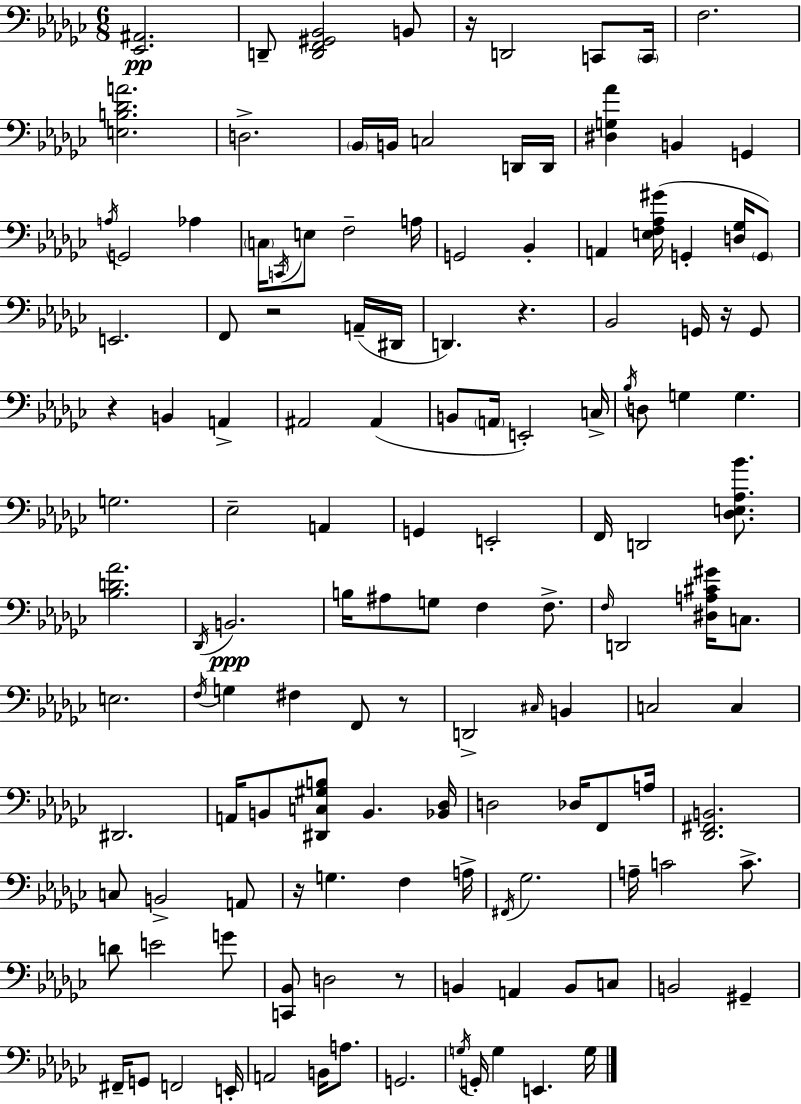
{
  \clef bass
  \numericTimeSignature
  \time 6/8
  \key ees \minor
  <ees, ais,>2.\pp | d,8-- <d, f, gis, bes,>2 b,8 | r16 d,2 c,8 \parenthesize c,16 | f2. | \break <e b des' a'>2. | d2.-> | \parenthesize bes,16 b,16 c2 d,16 d,16 | <dis g aes'>4 b,4 g,4 | \break \acciaccatura { a16 } g,2 aes4 | \parenthesize c16 \acciaccatura { c,16 } e8 f2-- a16 | g,2 bes,4-. | a,4 <e f aes gis'>16( g,4-. <d ges>16 \parenthesize g,8) | \break e,2. | f,8 r2 a,16--( dis,16 | d,4.) r4. | bes,2 g,16 r16 g,8 | \break r4 b,4 a,4-> | ais,2 ais,4( | b,8 \parenthesize a,16 e,2-.) c16-> | \acciaccatura { bes16 } d8 g4 g4. | \break g2. | ees2-- a,4 | g,4 e,2-. | f,16 d,2 <des e aes bes'>8. | \break <bes d' aes'>2. | \acciaccatura { des,16 } b,2.\ppp | b16 ais8 g8 f4 f8.-> | \grace { f16 } d,2 <dis a cis' gis'>16 c8. | \break e2. | \acciaccatura { f16 } g4 fis4 f,8 r8 | d,2-> \grace { cis16 } b,4 | c2 c4 | \break dis,2. | a,16 b,8 <dis, c gis b>8 b,4. <bes, des>16 | d2 des16 f,8 a16 | <des, fis, b,>2. | \break c8 b,2-> a,8 | r16 g4. f4 a16-> | \acciaccatura { fis,16 } ges2. | a16-- c'2 c'8.-> | \break d'8 e'2 g'8 | <c, bes,>8 d2 r8 | b,4 a,4 b,8 c8 | b,2 gis,4-- | \break fis,16-- g,8 f,2 e,16-. | a,2 b,16 a8. | g,2. | \acciaccatura { g16 } g,16-. g4 e,4. g16 | \break \bar "|."
}